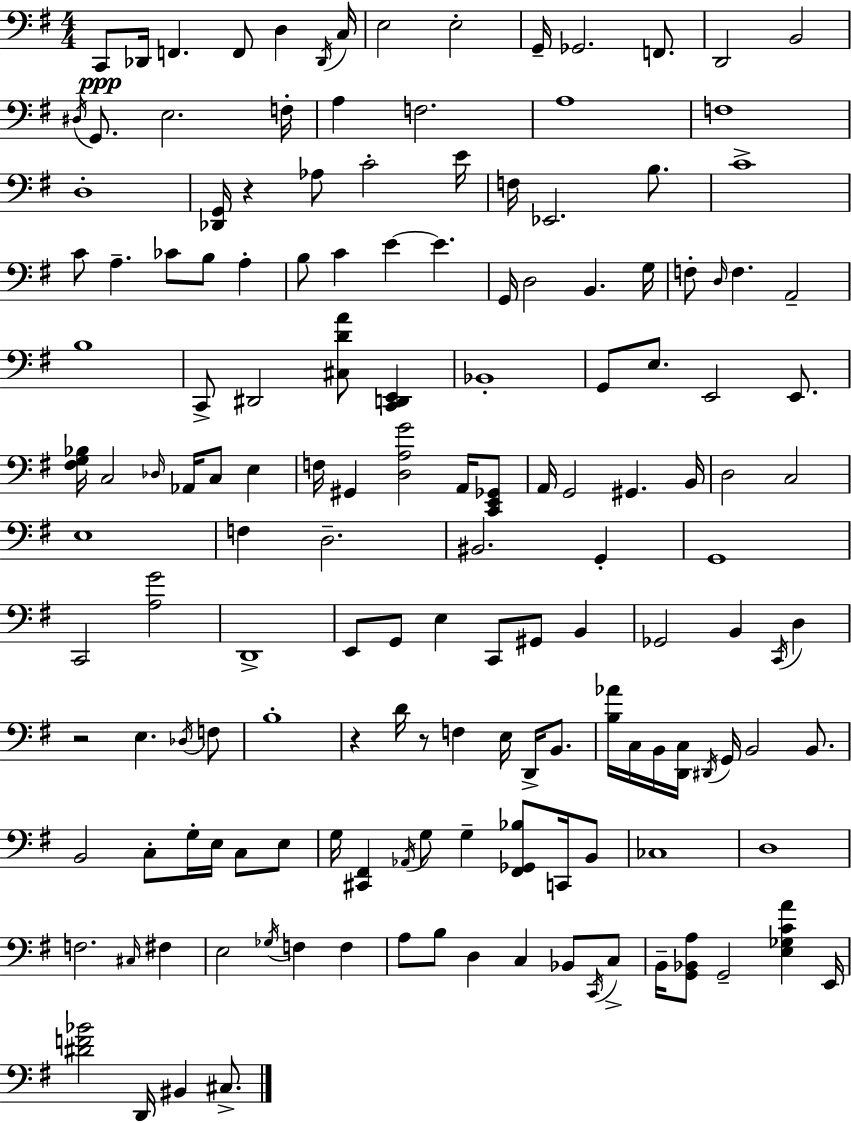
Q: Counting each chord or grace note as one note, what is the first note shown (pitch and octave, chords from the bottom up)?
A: C2